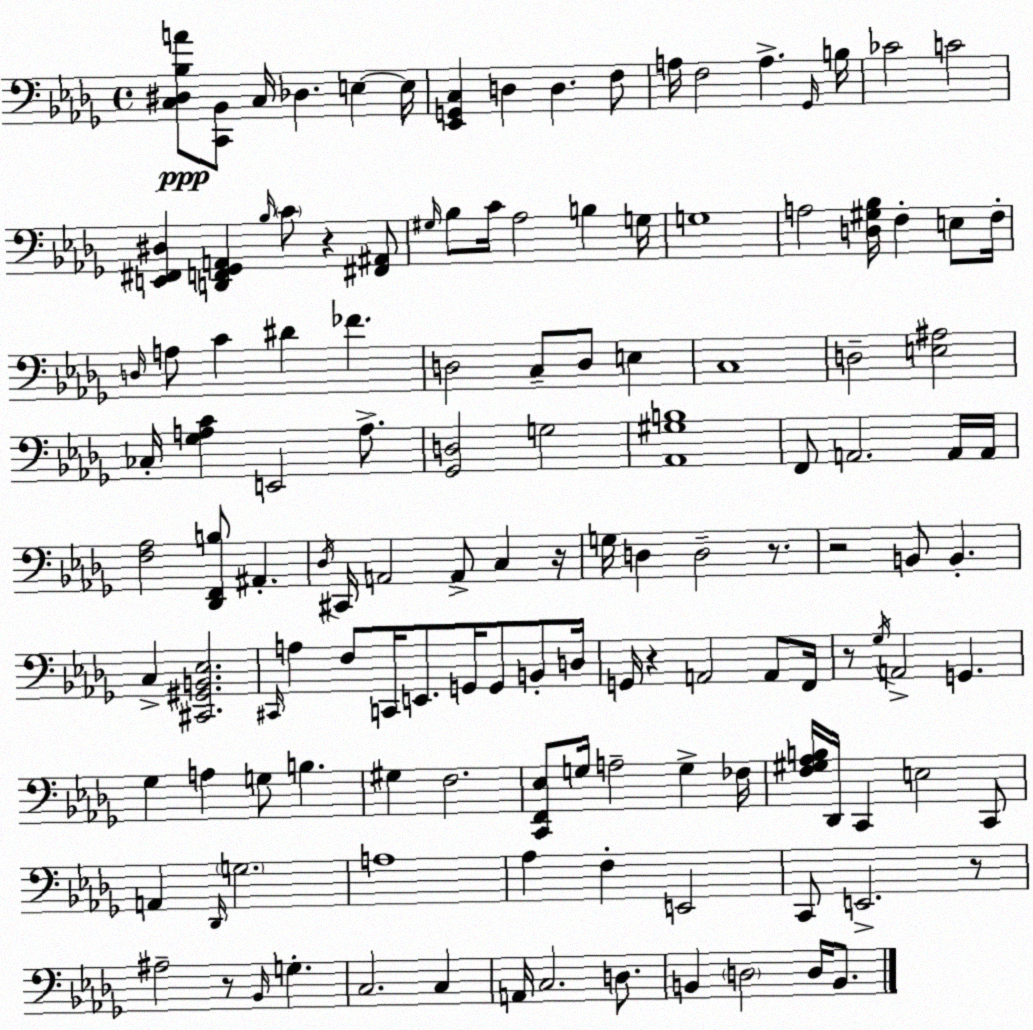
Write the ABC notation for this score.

X:1
T:
M:C
L:1/8
K:Bbm clef=bass
!ppp![C,^D,B,=A] [C,,B,,] C,/2 _D,3 =E,2- =E,/2 | [E,,=G,,C,]2 =D,2 =D,3 F, | =A,/2 F,4 !accent!=A,3 {G,,/2} =B,/2 | _C4 =C4 |
[=E,,^F,,^D,]2 [=D,,=F,,G,,=A,,]2 {B,/2} C z2 [^F,,^A,,] | {^G,/2} B, C/2 A,4 =B,2 =G,/2 | =G,8 | =A,4 [=D,^G,B,]/2 .F,2 =E, .F,/2 |
{=D,/2} =A, C2 ^D2 _F3 | =D,4 !tenuto!C, =D, =E,2 | C,8 | !tenuto!=D,4 [=E,^A,]4 |
._C,/2 [G,=A,=C]2 =E,,4 !accent!=A,3/2 | [G,,=D,]4 =G,4 | [A,,^G,=B,]8 | F,, =A,,6 =A,,/2 =A,,/2 |
[F,A,]4 [D,,F,,=B,] .^A,,3 | {/D,/2} ^C,,/2 =A,,4 !accent!=A,, =C,2 z/2 | =G,/2 =D,2 !tenuto!=D,4 z3/2 | z4 =B,, .=B,,3 |
!accent!C,2 [^C,,^G,,=B,,E,]6 | {^C,,/2} =A,2 F, =C,,/2 =E,,3/2 =G,,/2 =G,, .=B,, =D,/2 | =G,,/2 z2 =A,,4 =A,, F,,/2 | z {/G,/2} !accent!=A,,4 =G,,3 |
G,2 =A,2 =G, =B,3 | ^G,2 F,6 | [C,,F,,E,] =G,/2 !tenuto!=A,4 !accent!=G,2 _F,/2 | [F,^G,A,=B,]/2 D,,/2 C,,2 =E,4 C,, |
=A,,2 {D,,/2} =G,6 | =A,8 | A,2 .F,2 =E,,4 | C,, !accent!=E,,6 z |
!tenuto!^A,4 z {B,,/2} .=G,3 | C,6 C,2 | =A,,/2 C,6 =D,3/2 | =B,,2 =D,4 =D,/2 =B,,3/2 |]